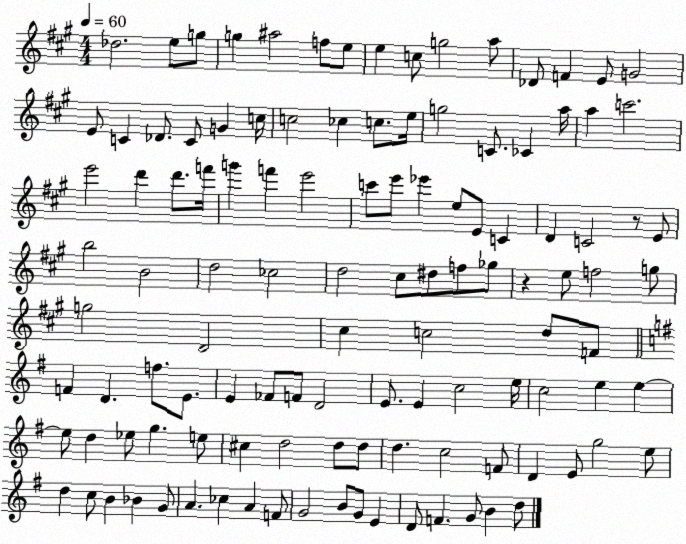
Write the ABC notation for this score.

X:1
T:
M:4/4
L:1/8
Q:1/4=60
K:A
_d6 e =g | =g2 ^a4 =f e | e2 =c =g4 a | _D =F2 E =G4 |
E =C2 _D3/2 =C =G2 =c/2 | =c4 _c2 =c3/2 e/2 | =g4 =C3/2 _C2 a/2 | a2 =c'6 |
e'4 d'2 d'3/2 =f'/2 | =g'2 =f'2 e'4 | =c' e' _e'2 =e =E =C2 | D2 =C4 z E |
b4 B4 | d4 _c4 | d4 c ^d =f _g | z2 e =f4 =g |
=g4 D4 | c2 =c4 d =F ||
K:G
=F2 D3 =f3/2 E3/2 | E2 _F =F D4 | E3/2 E2 c4 e/2 | c4 e2 e2- |
e d2 _e g3 =e | ^c2 d4 d d | d3 c4 =F | D2 E g4 e |
d2 c B2 _B2 G | A3 _c2 A2 =F | G4 B G E2 | D =F3 G B2 d |]